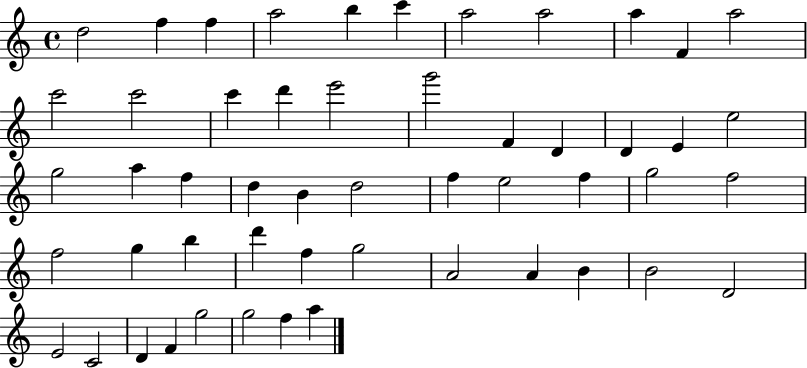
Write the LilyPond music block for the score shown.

{
  \clef treble
  \time 4/4
  \defaultTimeSignature
  \key c \major
  d''2 f''4 f''4 | a''2 b''4 c'''4 | a''2 a''2 | a''4 f'4 a''2 | \break c'''2 c'''2 | c'''4 d'''4 e'''2 | g'''2 f'4 d'4 | d'4 e'4 e''2 | \break g''2 a''4 f''4 | d''4 b'4 d''2 | f''4 e''2 f''4 | g''2 f''2 | \break f''2 g''4 b''4 | d'''4 f''4 g''2 | a'2 a'4 b'4 | b'2 d'2 | \break e'2 c'2 | d'4 f'4 g''2 | g''2 f''4 a''4 | \bar "|."
}